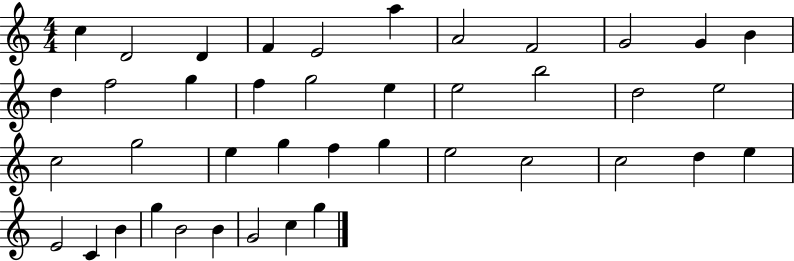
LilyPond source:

{
  \clef treble
  \numericTimeSignature
  \time 4/4
  \key c \major
  c''4 d'2 d'4 | f'4 e'2 a''4 | a'2 f'2 | g'2 g'4 b'4 | \break d''4 f''2 g''4 | f''4 g''2 e''4 | e''2 b''2 | d''2 e''2 | \break c''2 g''2 | e''4 g''4 f''4 g''4 | e''2 c''2 | c''2 d''4 e''4 | \break e'2 c'4 b'4 | g''4 b'2 b'4 | g'2 c''4 g''4 | \bar "|."
}